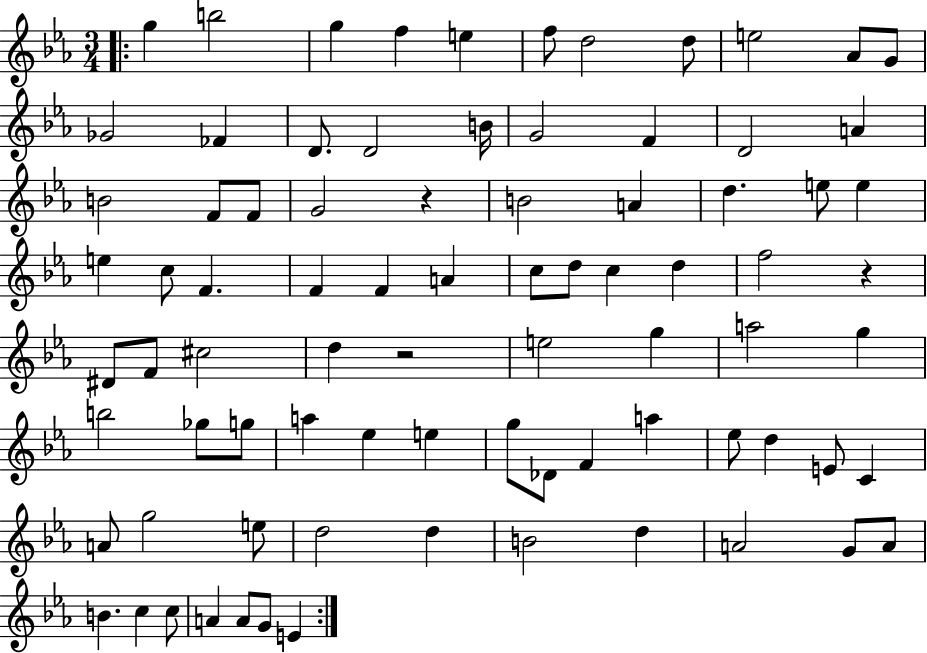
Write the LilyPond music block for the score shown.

{
  \clef treble
  \numericTimeSignature
  \time 3/4
  \key ees \major
  \repeat volta 2 { \bar ".|:" g''4 b''2 | g''4 f''4 e''4 | f''8 d''2 d''8 | e''2 aes'8 g'8 | \break ges'2 fes'4 | d'8. d'2 b'16 | g'2 f'4 | d'2 a'4 | \break b'2 f'8 f'8 | g'2 r4 | b'2 a'4 | d''4. e''8 e''4 | \break e''4 c''8 f'4. | f'4 f'4 a'4 | c''8 d''8 c''4 d''4 | f''2 r4 | \break dis'8 f'8 cis''2 | d''4 r2 | e''2 g''4 | a''2 g''4 | \break b''2 ges''8 g''8 | a''4 ees''4 e''4 | g''8 des'8 f'4 a''4 | ees''8 d''4 e'8 c'4 | \break a'8 g''2 e''8 | d''2 d''4 | b'2 d''4 | a'2 g'8 a'8 | \break b'4. c''4 c''8 | a'4 a'8 g'8 e'4 | }
}